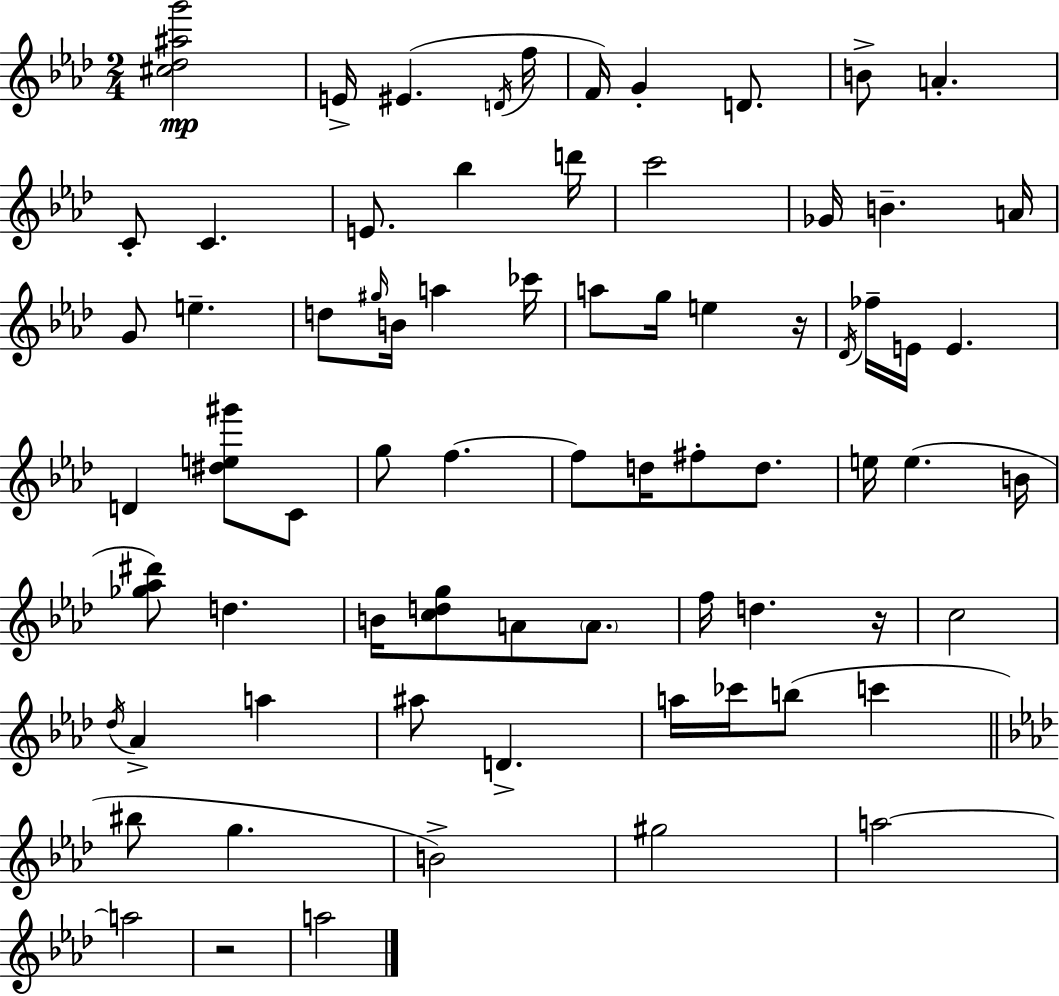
[C#5,Db5,A#5,G6]/h E4/s E#4/q. {D4/s} F5/s F4/s G4/q D4/e. B4/e A4/q. C4/e C4/q. E4/e. Bb5/q D6/s C6/h Gb4/s B4/q. A4/s G4/e E5/q. D5/e {G#5/s} B4/s A5/q Cb6/s A5/e G5/s E5/q R/s {Db4/s} Fb5/s E4/s E4/q. D4/q [D#5,E5,G#6]/e C4/e G5/e F5/q. F5/e D5/s F#5/e D5/e. E5/s E5/q. B4/s [Gb5,Ab5,D#6]/e D5/q. B4/s [C5,D5,G5]/e A4/e A4/e. F5/s D5/q. R/s C5/h {Db5/s} Ab4/q A5/q A#5/e D4/q. A5/s Cb6/s B5/e C6/q B#5/e G5/q. B4/h G#5/h A5/h A5/h R/h A5/h